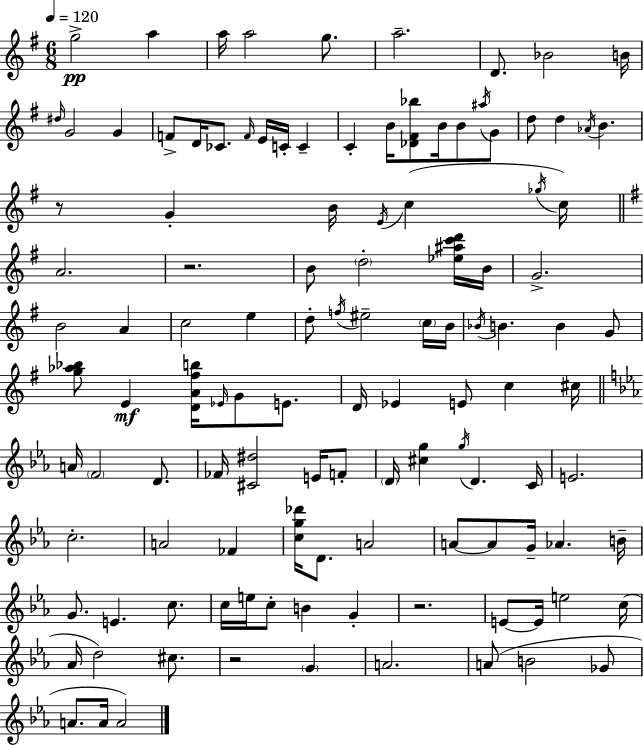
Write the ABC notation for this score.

X:1
T:
M:6/8
L:1/8
Q:1/4=120
K:Em
!pp!!accent!g4 a2 | a/2 a4 g3/2 | !tenuto!a6 | D3/2 _B4 =B/2 |
{^d/2} G4 G2 | !accent!=F D/2 _C3/2 {=F/2} E/2 .=C/2 !tenuto!=C2 | .C2 B/2 [_DF_b] =B/2 =B {/^a/2} G | d d2 {/_A/2} B3 |
z .G2 B/2 {/E/2} (c2 {/_g/2} c/2) ||
K:G
A6 | z6 | B .d4 [_e^ac'd']/2 B/2 | !accent!G6 |
B4 A2 | c4 e2 | .d {/=f/2} !tenuto!^e4 c/2 B/2 | {/_B/2} =B3 =B2 G |
[g_a_b] !mf!E2 [D=Af=b]/2 {_E/2} G =E3/2 | D/2 _E2 =E c2 ^c/2 ||
K:Eb
=A/2 F4 D3/2 | _F/2 [^C^d]4 =E/2 .=F | D/2 [^cg]2 {/g/2} D3 =C/2 | =E6 |
.c6 | =A4 _F2 | [cg_d']/2 =D3/2 =A4 | =A- =A !tenuto!G/2 _A3 !tenuto!=B/2 |
G3/2 =E3 c3/2 | c/2 =e/2 .c =B2 .G2 | z6 | =E- =E/2 =e4 (c/2 |
A/2 d4) ^c3/2 | z4 G2 | =A6 | (=A =B4 _G |
=A3/2 =A/2 =A4) |]